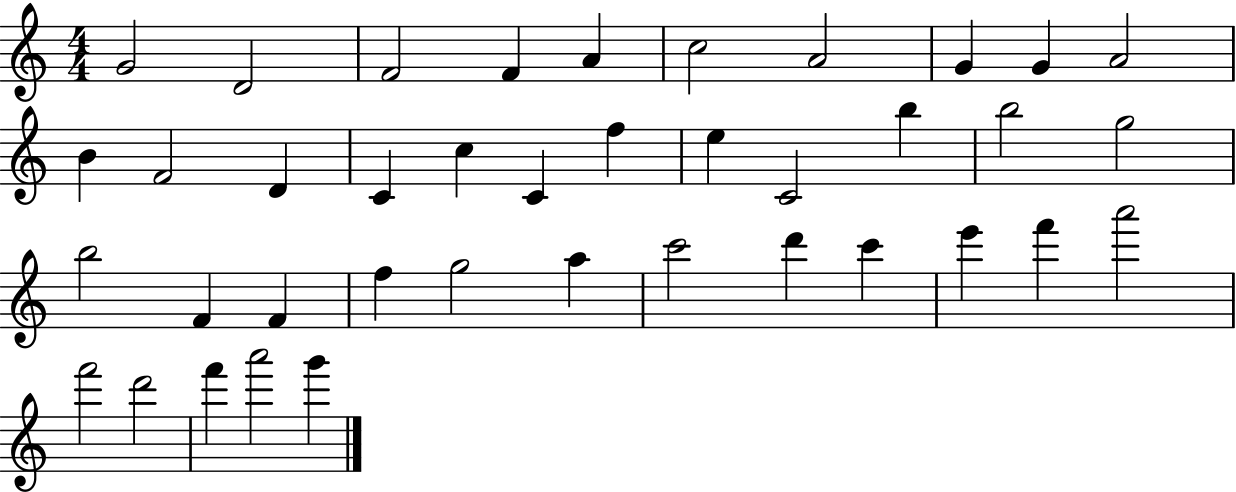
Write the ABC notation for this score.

X:1
T:
M:4/4
L:1/8
K:C
G4 D4 | F4 F2 A2 | c4 A4 | G2 G2 A4 |
B2 F4 D2 | C2 c2 C2 f2 | e2 C4 b2 | b4 g4 |
b4 F2 F2 | f2 g4 a2 | c'4 d'2 c'2 | e'2 f'2 a'4 |
f'4 d'4 | f'2 a'4 g'2 |]